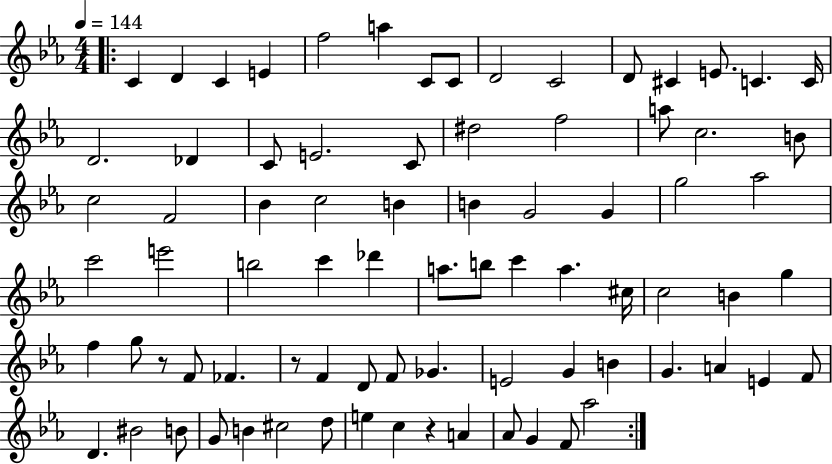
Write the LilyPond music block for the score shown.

{
  \clef treble
  \numericTimeSignature
  \time 4/4
  \key ees \major
  \tempo 4 = 144
  \repeat volta 2 { \bar ".|:" c'4 d'4 c'4 e'4 | f''2 a''4 c'8 c'8 | d'2 c'2 | d'8 cis'4 e'8. c'4. c'16 | \break d'2. des'4 | c'8 e'2. c'8 | dis''2 f''2 | a''8 c''2. b'8 | \break c''2 f'2 | bes'4 c''2 b'4 | b'4 g'2 g'4 | g''2 aes''2 | \break c'''2 e'''2 | b''2 c'''4 des'''4 | a''8. b''8 c'''4 a''4. cis''16 | c''2 b'4 g''4 | \break f''4 g''8 r8 f'8 fes'4. | r8 f'4 d'8 f'8 ges'4. | e'2 g'4 b'4 | g'4. a'4 e'4 f'8 | \break d'4. bis'2 b'8 | g'8 b'4 cis''2 d''8 | e''4 c''4 r4 a'4 | aes'8 g'4 f'8 aes''2 | \break }
}